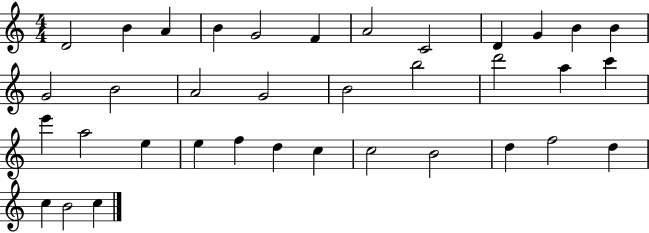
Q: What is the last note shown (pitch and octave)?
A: C5